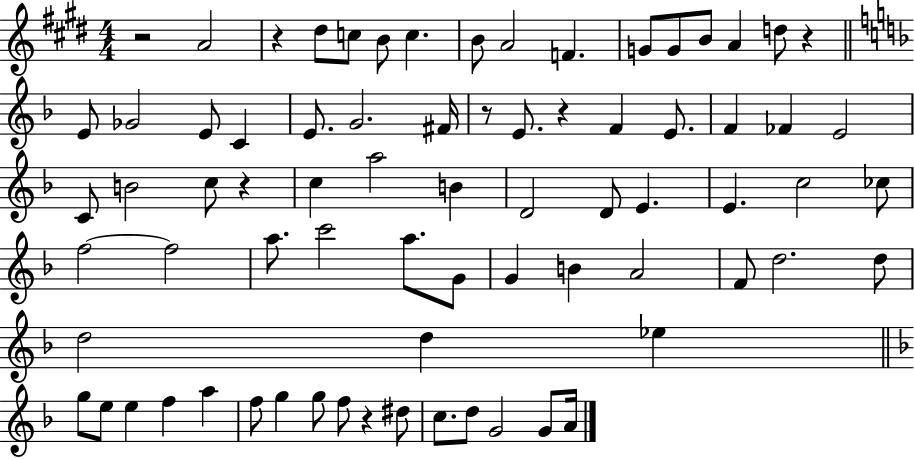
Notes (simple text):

R/h A4/h R/q D#5/e C5/e B4/e C5/q. B4/e A4/h F4/q. G4/e G4/e B4/e A4/q D5/e R/q E4/e Gb4/h E4/e C4/q E4/e. G4/h. F#4/s R/e E4/e. R/q F4/q E4/e. F4/q Fb4/q E4/h C4/e B4/h C5/e R/q C5/q A5/h B4/q D4/h D4/e E4/q. E4/q. C5/h Cb5/e F5/h F5/h A5/e. C6/h A5/e. G4/e G4/q B4/q A4/h F4/e D5/h. D5/e D5/h D5/q Eb5/q G5/e E5/e E5/q F5/q A5/q F5/e G5/q G5/e F5/e R/q D#5/e C5/e. D5/e G4/h G4/e A4/s